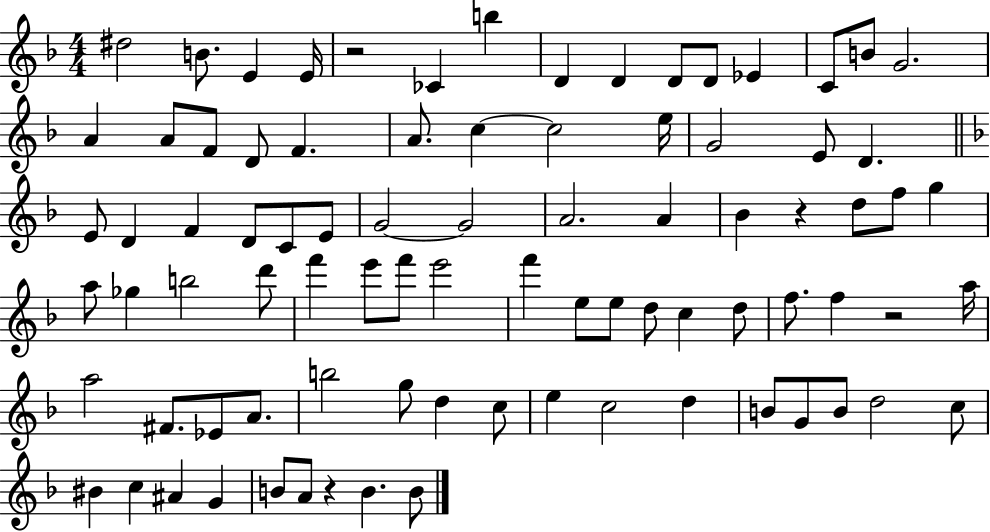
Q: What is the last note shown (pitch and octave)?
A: B4